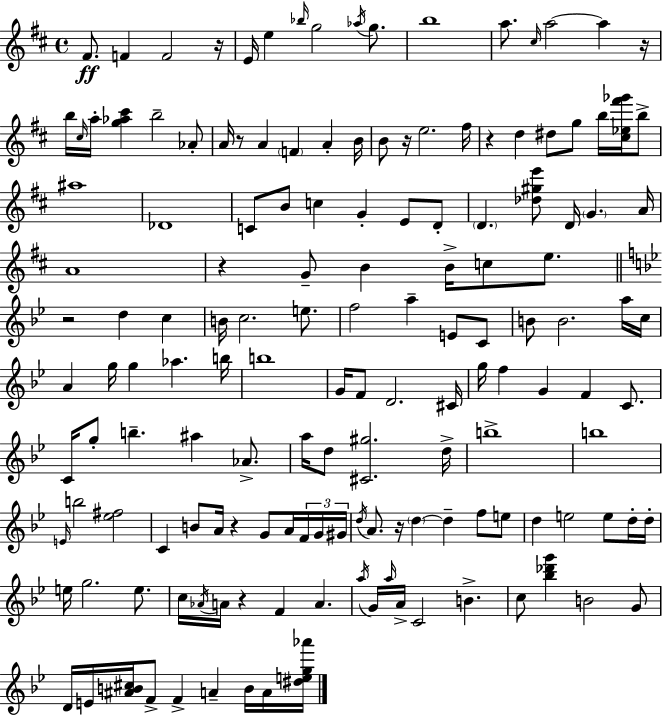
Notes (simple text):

F#4/e. F4/q F4/h R/s E4/s E5/q {Bb5/s} G5/h {Ab5/s} G5/e. B5/w A5/e. {C#5/s} A5/h A5/q R/s B5/s {C#5/s} A5/s [G5,Ab5,C#6]/q B5/h Ab4/e A4/s R/e A4/q F4/q A4/q B4/s B4/e R/s E5/h. F#5/s R/q D5/q D#5/e G5/e B5/s [C#5,Eb5,F#6,Gb6]/s B5/e A#5/w Db4/w C4/e B4/e C5/q G4/q E4/e D4/e D4/q. [Db5,G#5,E6]/e D4/s G4/q. A4/s A4/w R/q G4/e B4/q B4/s C5/e E5/e. R/h D5/q C5/q B4/s C5/h. E5/e. F5/h A5/q E4/e C4/e B4/e B4/h. A5/s C5/s A4/q G5/s G5/q Ab5/q. B5/s B5/w G4/s F4/e D4/h. C#4/s G5/s F5/q G4/q F4/q C4/e. C4/s G5/e B5/q. A#5/q Ab4/e. A5/s D5/e [C#4,G#5]/h. D5/s B5/w B5/w {E4/s} B5/h [Eb5,F#5]/h C4/q B4/e A4/s R/q G4/e A4/s 3(F4/s G4/s G#4/s) {D5/s} A4/e. R/s D5/q D5/q F5/e E5/e D5/q E5/h E5/e D5/s D5/s E5/s G5/h. E5/e. C5/s {Ab4/s} A4/s R/q F4/q A4/q. {A5/s} G4/s {A5/s} A4/s C4/h B4/q. C5/e [Bb5,Db6,G6]/q B4/h G4/e D4/s E4/s [A#4,B4,C#5]/s F4/e F4/q A4/q B4/s A4/s [D#5,E5,G5,Ab6]/s